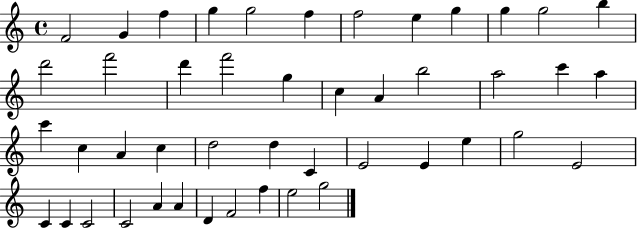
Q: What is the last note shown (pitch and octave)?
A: G5